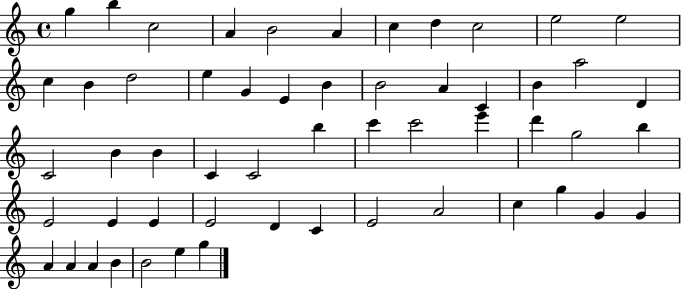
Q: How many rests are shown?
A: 0